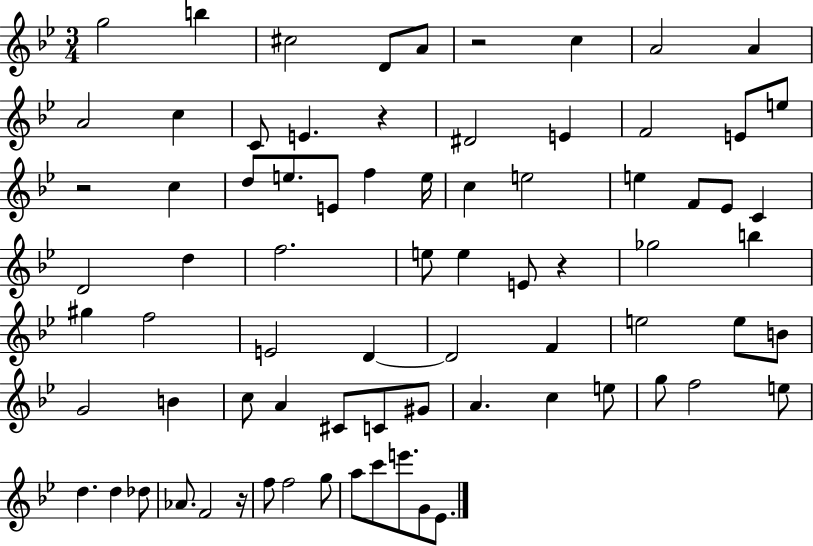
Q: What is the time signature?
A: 3/4